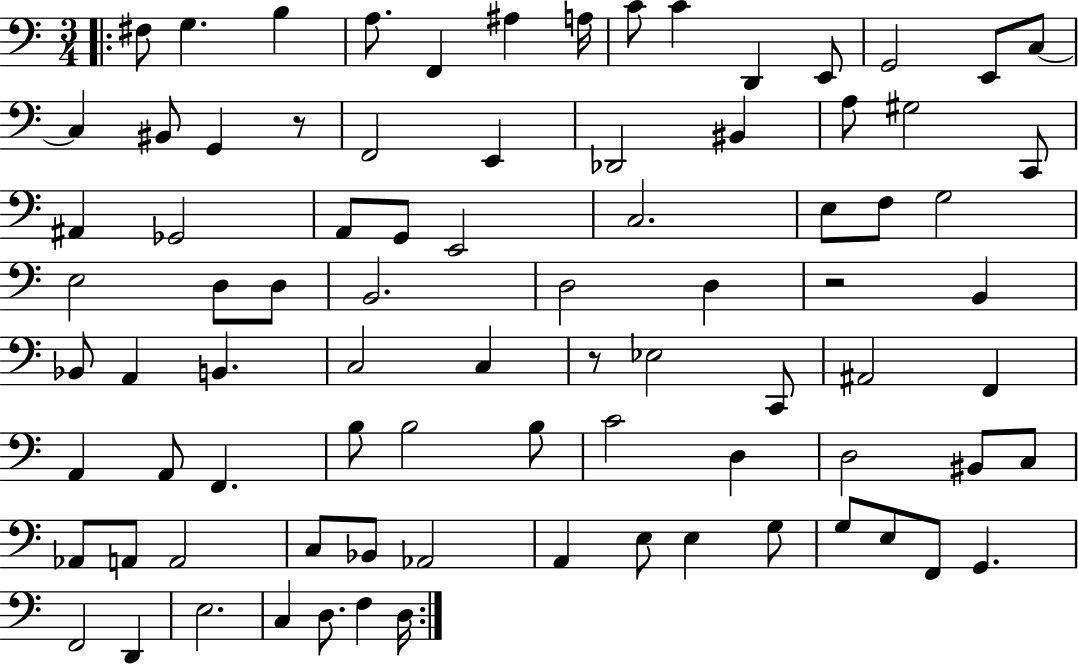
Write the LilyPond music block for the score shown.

{
  \clef bass
  \numericTimeSignature
  \time 3/4
  \key c \major
  \repeat volta 2 { \bar ".|:" fis8 g4. b4 | a8. f,4 ais4 a16 | c'8 c'4 d,4 e,8 | g,2 e,8 c8~ | \break c4 bis,8 g,4 r8 | f,2 e,4 | des,2 bis,4 | a8 gis2 c,8 | \break ais,4 ges,2 | a,8 g,8 e,2 | c2. | e8 f8 g2 | \break e2 d8 d8 | b,2. | d2 d4 | r2 b,4 | \break bes,8 a,4 b,4. | c2 c4 | r8 ees2 c,8 | ais,2 f,4 | \break a,4 a,8 f,4. | b8 b2 b8 | c'2 d4 | d2 bis,8 c8 | \break aes,8 a,8 a,2 | c8 bes,8 aes,2 | a,4 e8 e4 g8 | g8 e8 f,8 g,4. | \break f,2 d,4 | e2. | c4 d8. f4 d16 | }
}